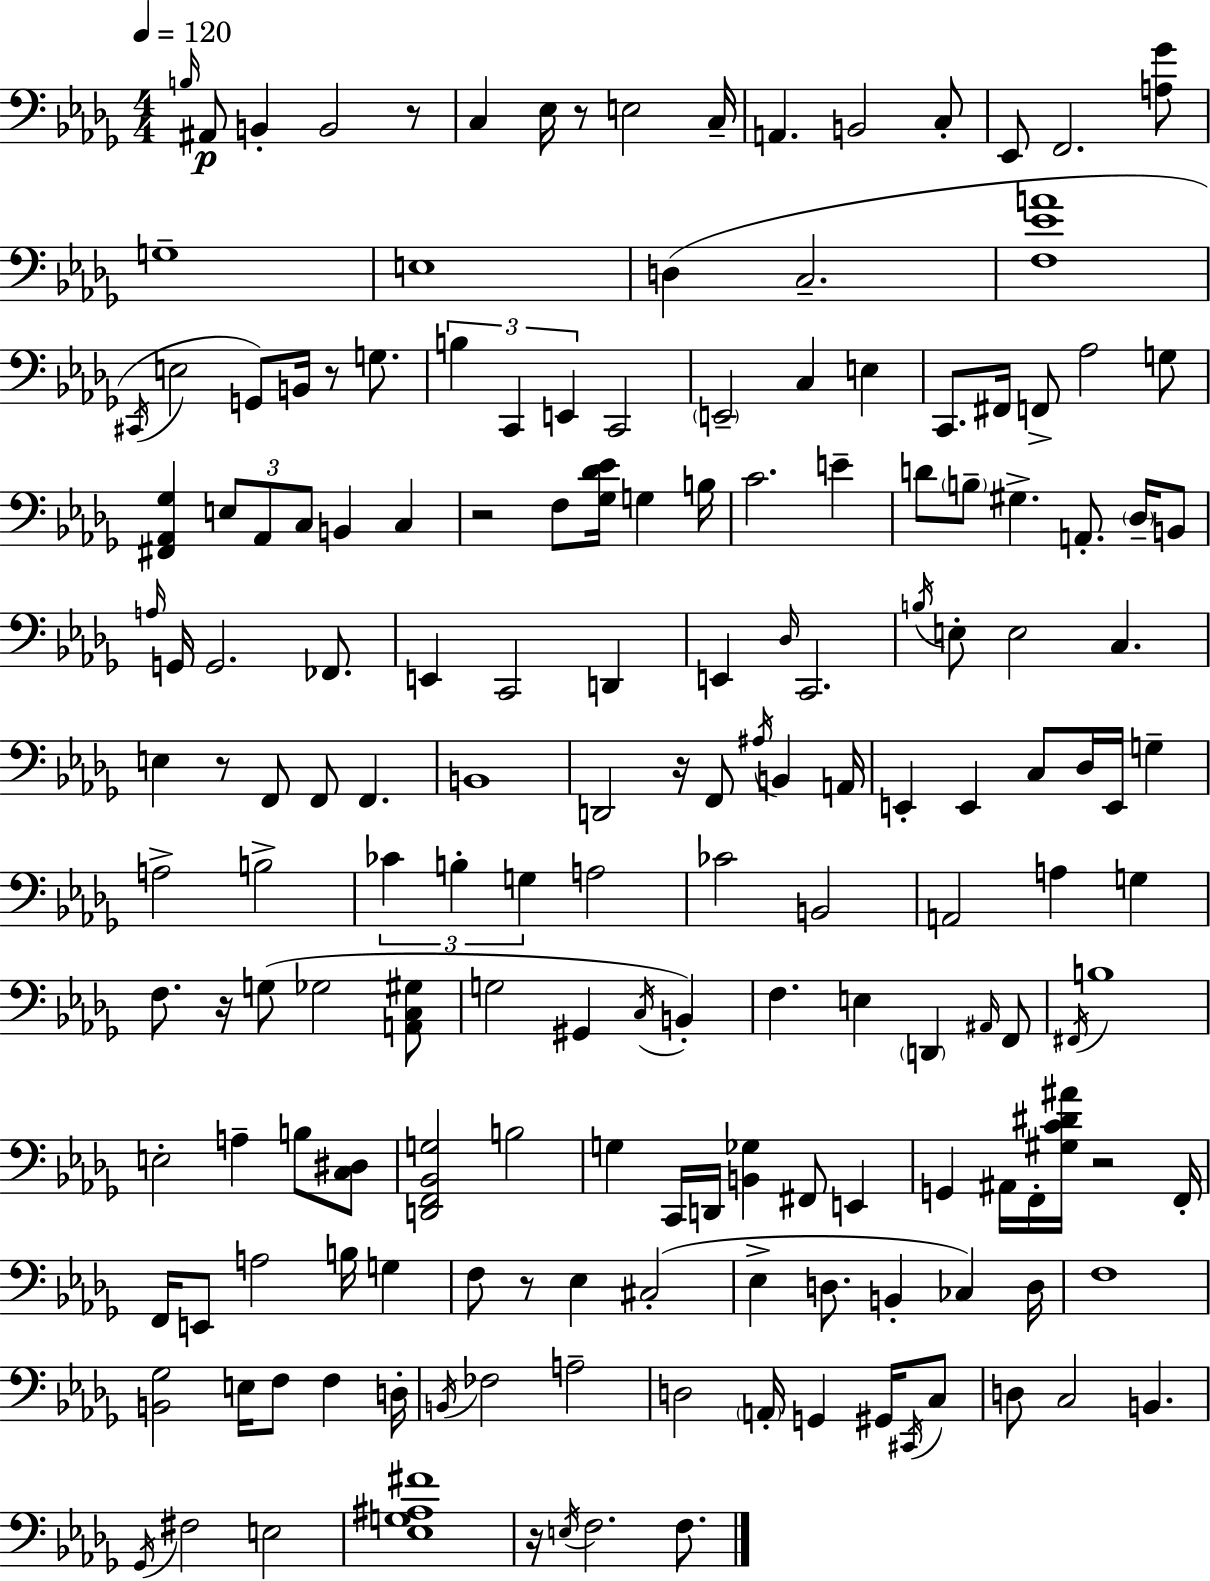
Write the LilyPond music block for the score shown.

{
  \clef bass
  \numericTimeSignature
  \time 4/4
  \key bes \minor
  \tempo 4 = 120
  \grace { b16 }\p ais,8 b,4-. b,2 r8 | c4 ees16 r8 e2 c16-- | a,4. b,2 c8-. | ees,8 f,2. <a ges'>8 | \break g1-- | e1 | d4( c2.-- | <f ees' a'>1 | \break \acciaccatura { cis,16 } e2 g,8) b,16 r8 g8. | \tuplet 3/2 { b4 c,4 e,4 } c,2 | \parenthesize e,2-- c4 e4 | c,8. fis,16 f,8-> aes2 g8 | \break <fis, aes, ges>4 \tuplet 3/2 { e8 aes,8 c8 } b,4 c4 | r2 f8 <ges des' ees'>16 g4 b16 | c'2. e'4-- | d'8 \parenthesize b8-- gis4.-> a,8.-. \parenthesize des16-- b,8 | \break \grace { a16 } g,16 g,2. fes,8. | e,4 c,2 d,4 | e,4 \grace { des16 } c,2. | \acciaccatura { b16 } e8-. e2 c4. | \break e4 r8 f,8 f,8 f,4. | b,1 | d,2 r16 f,8 \acciaccatura { ais16 } b,4 a,16 | e,4-. e,4 c8 des16 e,16 g4-- | \break a2-> b2-> | \tuplet 3/2 { ces'4 b4-. g4 } a2 | ces'2 b,2 | a,2 a4 g4 | \break f8. r16 g8( ges2 <a, c gis>8 | g2 gis,4 \acciaccatura { c16 }) b,4-. | f4. e4 \parenthesize d,4 \grace { ais,16 } f,8 | \acciaccatura { fis,16 } b1 | \break e2-. a4-- b8 <c dis>8 | <d, f, bes, g>2 b2 | g4 c,16 d,16 <b, ges>4 fis,8 e,4 | g,4 ais,16 f,16-. <gis c' dis' ais'>16 r2 f,16-. | \break f,16 e,8 a2 b16 g4 | f8 r8 ees4 cis2-.( | ees4-> d8. b,4-. ces4) d16 | f1 | \break <b, ges>2 e16 f8 f4 d16-. | \acciaccatura { b,16 } fes2 a2-- | d2 \parenthesize a,16-. g,4 gis,16 \acciaccatura { cis,16 } c8 | d8 c2 b,4. | \break \acciaccatura { ges,16 } fis2 e2 | <ees g ais fis'>1 | r16 \acciaccatura { e16 } f2. f8. | \bar "|."
}